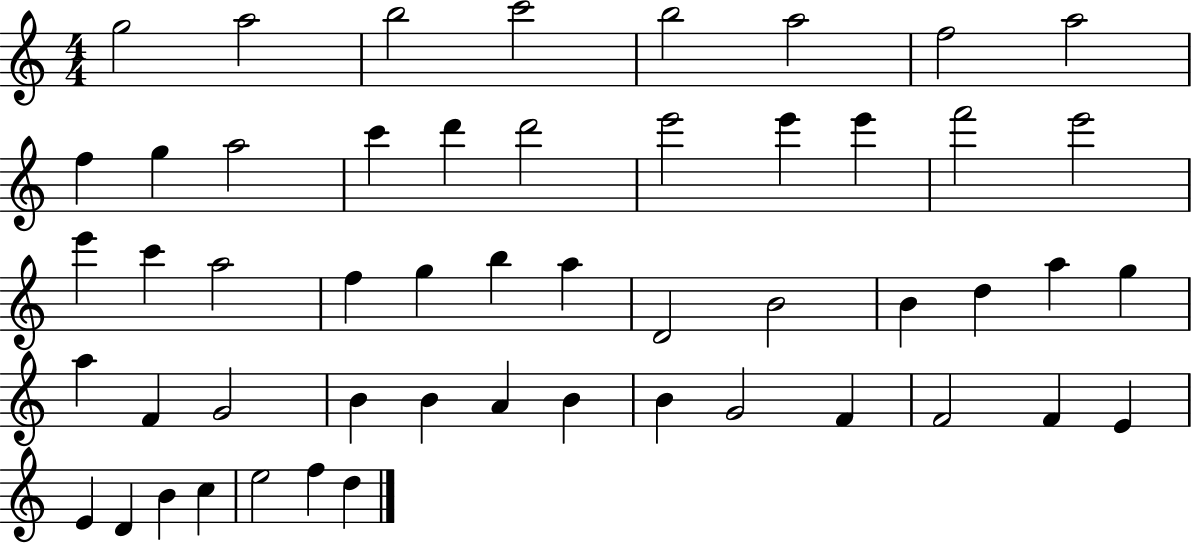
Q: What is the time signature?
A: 4/4